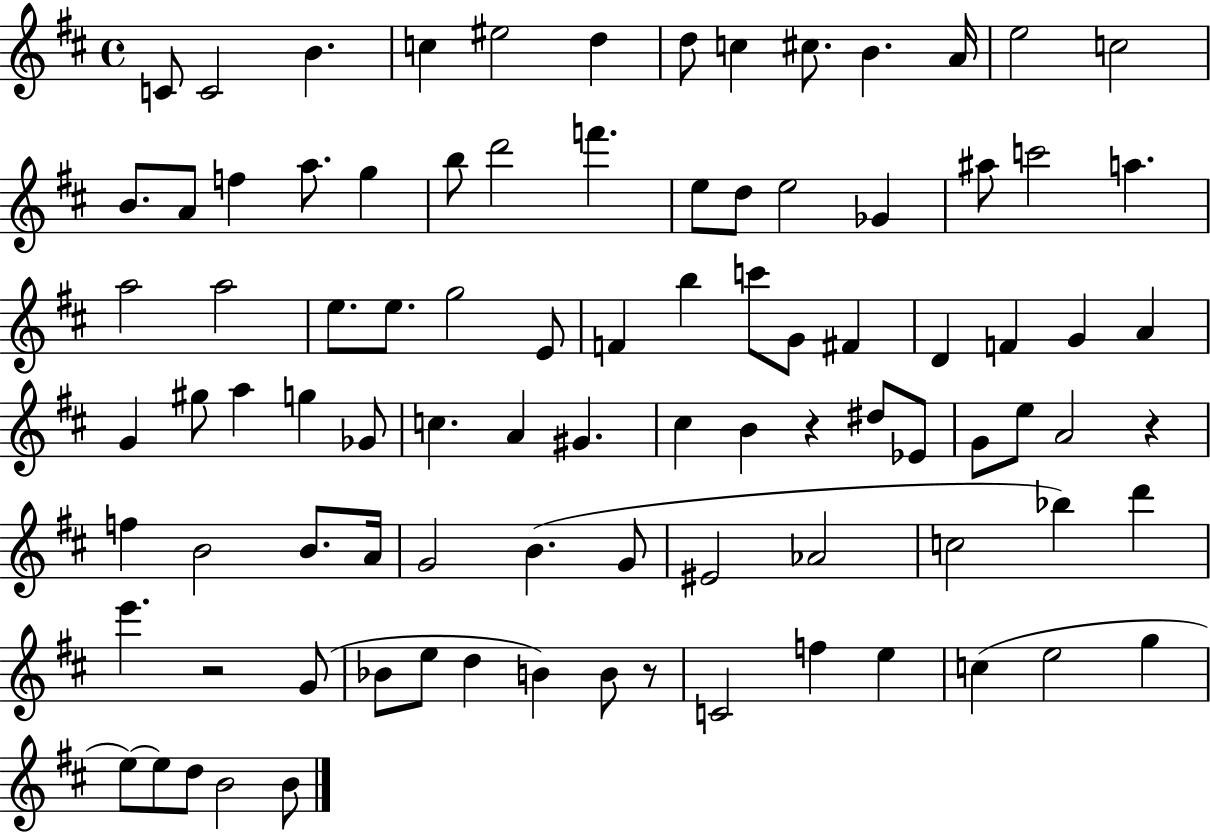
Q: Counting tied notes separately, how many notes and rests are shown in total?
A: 92